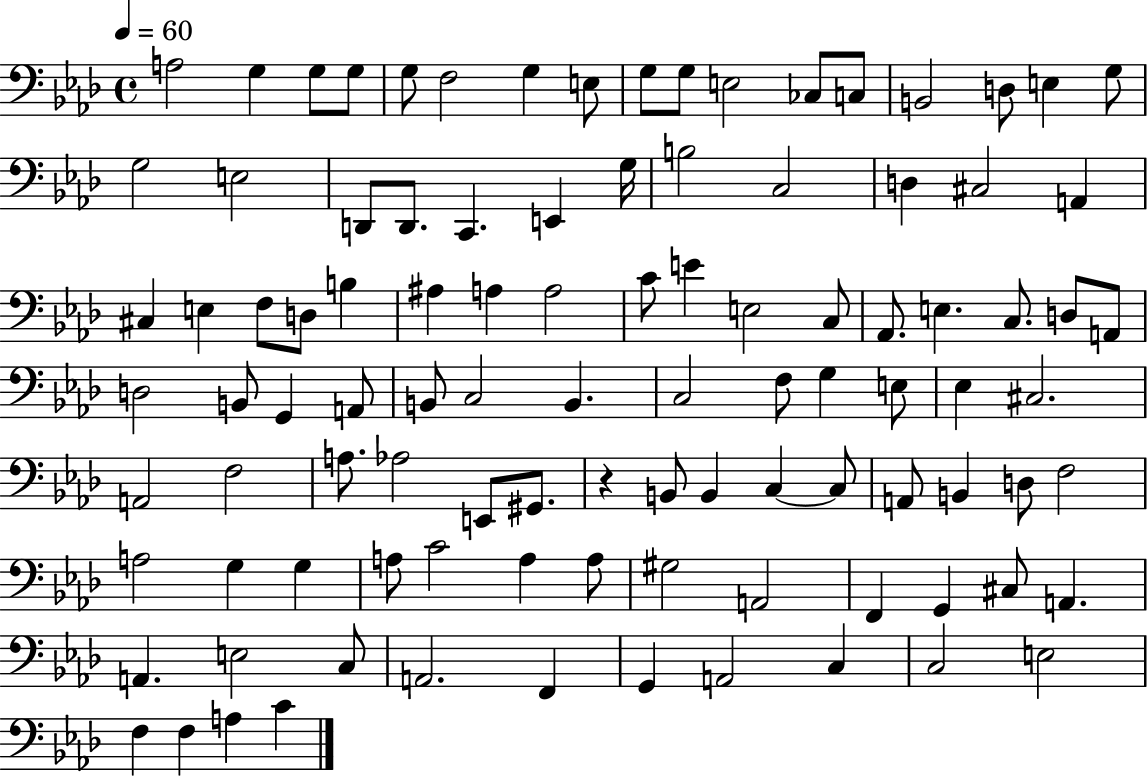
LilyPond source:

{
  \clef bass
  \time 4/4
  \defaultTimeSignature
  \key aes \major
  \tempo 4 = 60
  a2 g4 g8 g8 | g8 f2 g4 e8 | g8 g8 e2 ces8 c8 | b,2 d8 e4 g8 | \break g2 e2 | d,8 d,8. c,4. e,4 g16 | b2 c2 | d4 cis2 a,4 | \break cis4 e4 f8 d8 b4 | ais4 a4 a2 | c'8 e'4 e2 c8 | aes,8. e4. c8. d8 a,8 | \break d2 b,8 g,4 a,8 | b,8 c2 b,4. | c2 f8 g4 e8 | ees4 cis2. | \break a,2 f2 | a8. aes2 e,8 gis,8. | r4 b,8 b,4 c4~ c8 | a,8 b,4 d8 f2 | \break a2 g4 g4 | a8 c'2 a4 a8 | gis2 a,2 | f,4 g,4 cis8 a,4. | \break a,4. e2 c8 | a,2. f,4 | g,4 a,2 c4 | c2 e2 | \break f4 f4 a4 c'4 | \bar "|."
}